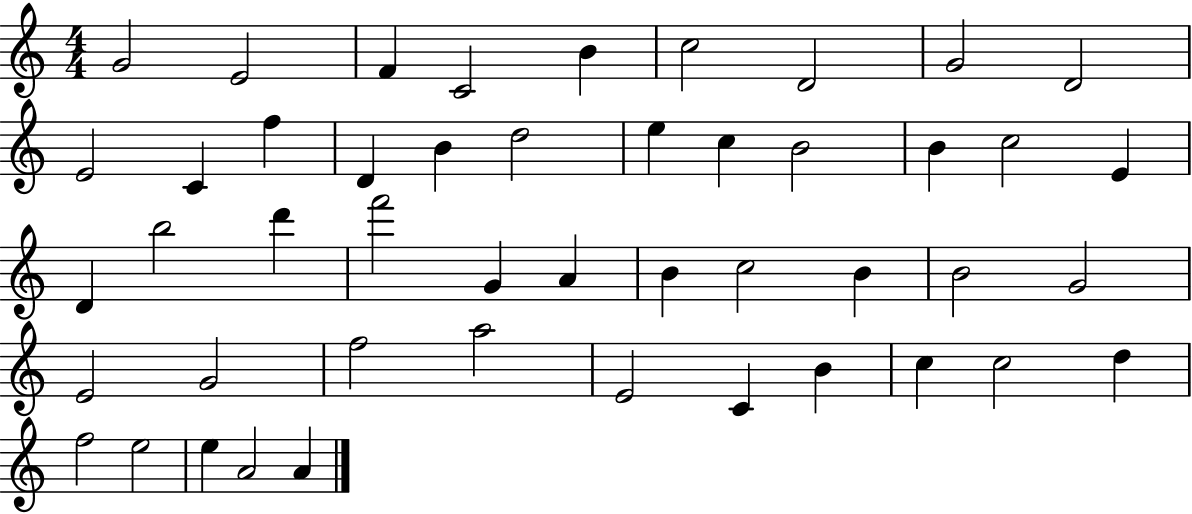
G4/h E4/h F4/q C4/h B4/q C5/h D4/h G4/h D4/h E4/h C4/q F5/q D4/q B4/q D5/h E5/q C5/q B4/h B4/q C5/h E4/q D4/q B5/h D6/q F6/h G4/q A4/q B4/q C5/h B4/q B4/h G4/h E4/h G4/h F5/h A5/h E4/h C4/q B4/q C5/q C5/h D5/q F5/h E5/h E5/q A4/h A4/q